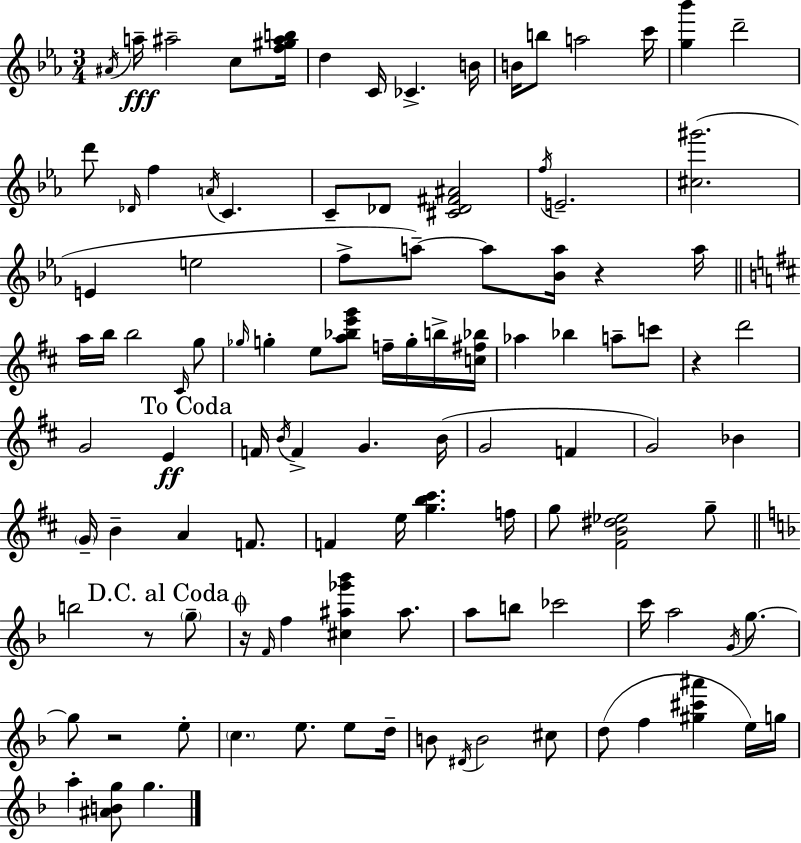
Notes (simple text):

{A#4/s} A5/s A#5/h C5/e [F5,G#5,A#5,B5]/s D5/q C4/s Cb4/q. B4/s B4/s B5/e A5/h C6/s [G5,Bb6]/q D6/h D6/e {Db4/s} F5/q {A4/s} C4/q. C4/e Db4/e [C#4,Db4,F#4,A#4]/h {F5/s} E4/h. [C#5,G#6]/h. E4/q E5/h F5/e A5/e A5/e [Bb4,A5]/s R/q A5/s A5/s B5/s B5/h {C#4/s} G5/e {Gb5/s} G5/q E5/e [A5,Bb5,E6,G6]/e F5/s G5/s B5/s [C5,F#5,Bb5]/s Ab5/q Bb5/q A5/e C6/e R/q D6/h G4/h E4/q F4/s {B4/s} F4/q G4/q. B4/s G4/h F4/q G4/h Bb4/q G4/s B4/q A4/q F4/e. F4/q E5/s [G5,B5,C#6]/q. F5/s G5/e [F#4,B4,D#5,Eb5]/h G5/e B5/h R/e G5/e R/s {F4/s} F5/q [C#5,A#5,Gb6,Bb6]/q A#5/e. A5/e B5/e Cb6/h C6/s A5/h {G4/s} G5/e. G5/e R/h E5/e C5/q. E5/e. E5/e D5/s B4/e {D#4/s} B4/h C#5/e D5/e F5/q [G#5,C#6,A#6]/q E5/s G5/s A5/q [A#4,B4,G5]/e G5/q.